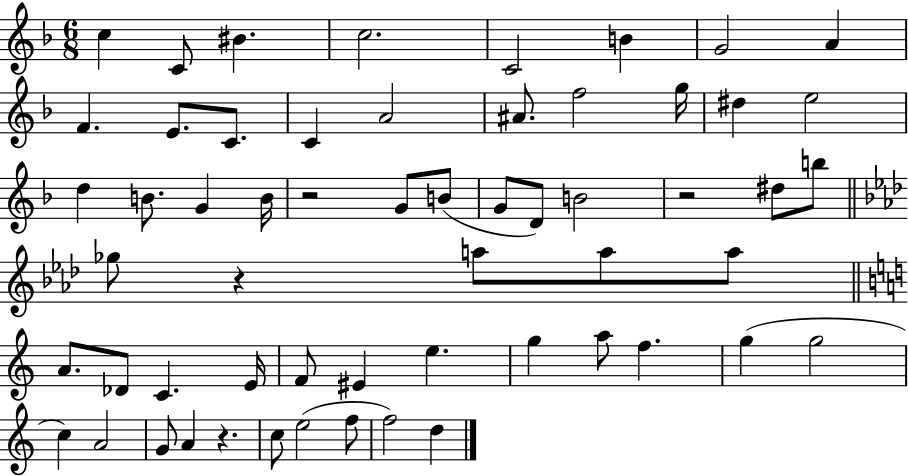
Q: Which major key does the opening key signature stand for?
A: F major